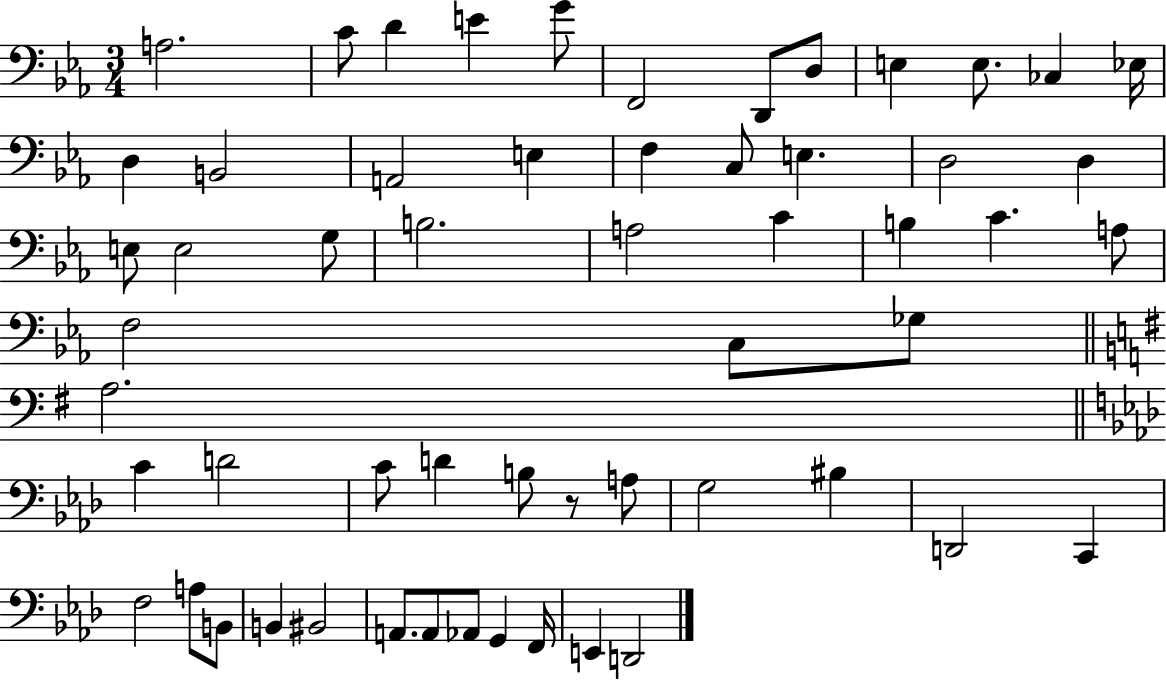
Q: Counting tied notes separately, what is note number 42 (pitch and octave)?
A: B#3